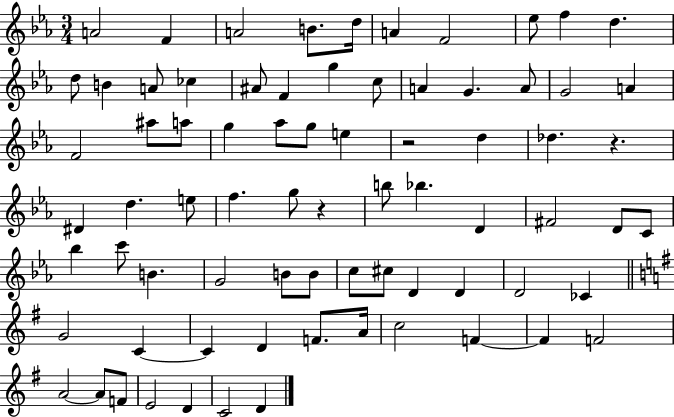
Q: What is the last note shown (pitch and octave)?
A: D4